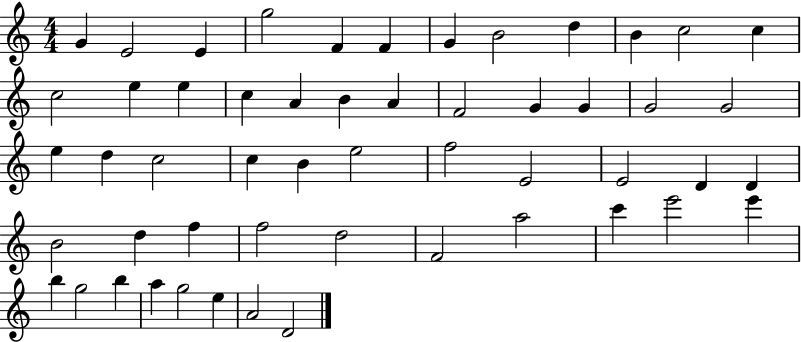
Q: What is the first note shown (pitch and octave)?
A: G4